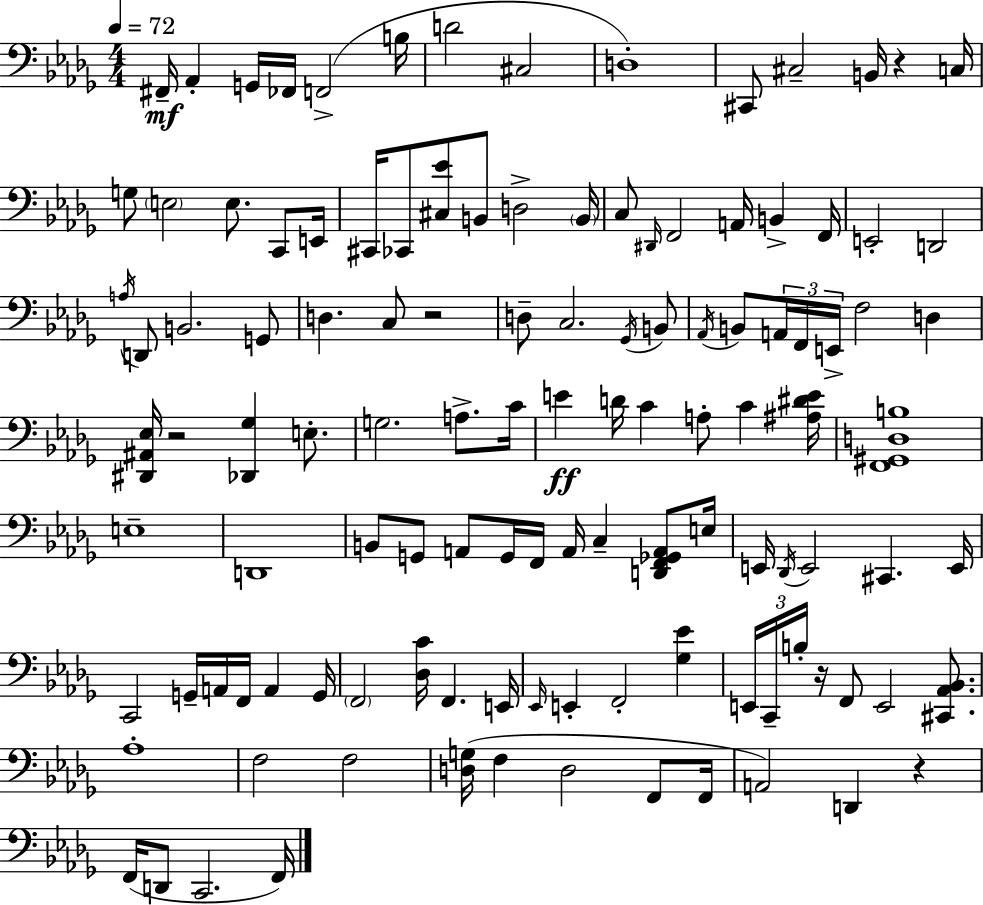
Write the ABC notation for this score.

X:1
T:
M:4/4
L:1/8
Q:1/4=72
K:Bbm clef=bass
!mf!!tenuto!^F,,/2 .A,,2 =G,,/2 _F,,/2 (!accent!=F,,4 =B,/2 | =D4 ^C,4 | .=D,8) | ^C,, !tenuto!^C,4 =B,,/2 z2 =C,/2 |
=G, =E,4 =E,3/2 C,, =E,,/2 | ^C,,/2 _C,, [^C,E] =B,, !accent!=D,4 =B,,/2 | C, {^D,,/2} F,,4 =A,,/2 !accent!=B,,2 F,,/2 | .=E,,4 =D,,4 |
{/=A,/2} =D,, =B,,6 =G,, | =D,3 C, z4 | !tenuto!=D, C,6 {/G,,/2} =B,, | {/A,,/2} =B,, (3=A,,/2 F,,/2 !accent!=E,,/2 F,4 =D,2 |
[^D,,^A,,E,]/2 z4 [_D,,G,]2 .=E,3/2 | =G,6 !accent!=A,3/2 C/2 | !ff!=E2 =D/2 C2 .=A, C2 [^A,^D=E]/2 | [F,,^G,,=D,=B,]8 |
!tenuto!=E,8 | =D,,8 | =B,, =G,, =A,, =G,,/2 F,,/2 =A,,/2 !tenuto!C,2 [=D,,F,,_G,,=A,,] =E,/2 | =E,,/2 {/D,,/2} =E,,4 ^C,,3 =E,,/2 |
C,,4 !tenuto!=G,,/2 =A,,/2 F,,/2 =A,,2 =G,,/2 | F,,4 [D,C]/2 F,,3 =E,,/2 | {E,,/2} .=E,,2 .F,,4 [G,_E]2 | (3=E,,/2 !tenuto!C,,/2 .=B,/2 z/2 F,, =E,,4 [^C,,A,,_B,,]3/2 |
.A,8 | F,4 F,4 | ([=D,=G,]/2 F,2 =D,4 F,, F,,/2 | =A,,4) =D,,2 z2 |
(F,,/2 =D,, C,,6 F,,/2) |]